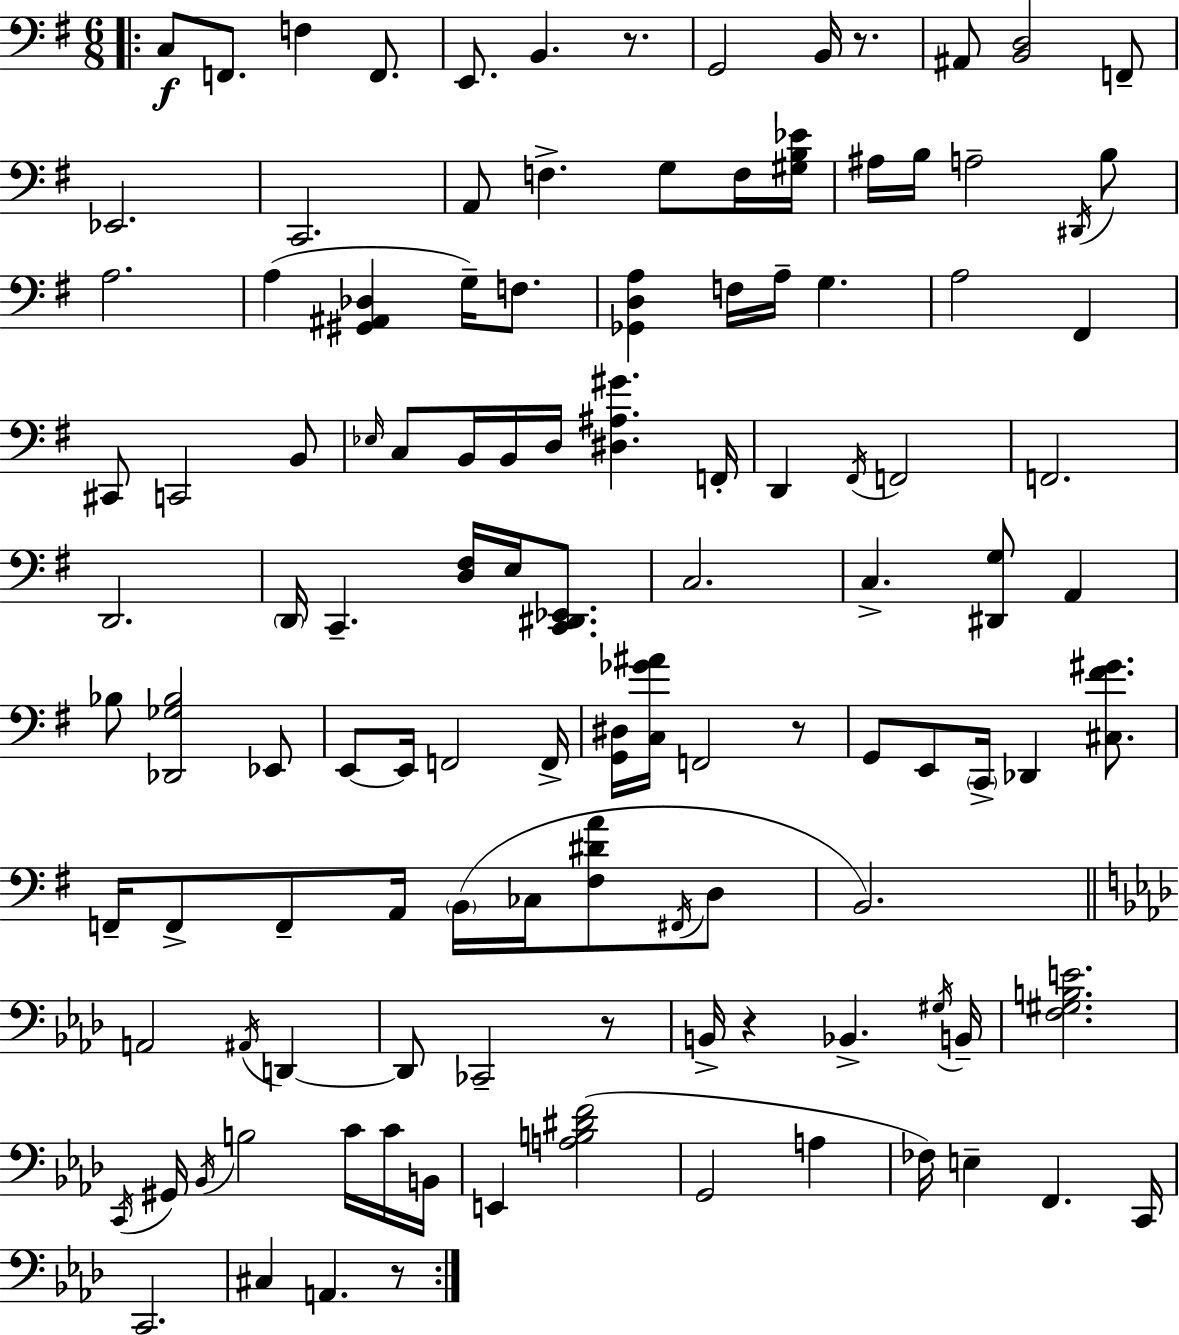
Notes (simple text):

C3/e F2/e. F3/q F2/e. E2/e. B2/q. R/e. G2/h B2/s R/e. A#2/e [B2,D3]/h F2/e Eb2/h. C2/h. A2/e F3/q. G3/e F3/s [G#3,B3,Eb4]/s A#3/s B3/s A3/h {D#2/s} B3/e A3/h. A3/q [G#2,A#2,Db3]/q G3/s F3/e. [Gb2,D3,A3]/q F3/s A3/s G3/q. A3/h F#2/q C#2/e C2/h B2/e {Eb3/s} C3/e B2/s B2/s D3/s [D#3,A#3,G#4]/q. F2/s D2/q {F#2/s} F2/h F2/h. D2/h. D2/s C2/q. [D3,F#3]/s E3/s [C2,D#2,Eb2]/e. C3/h. C3/q. [D#2,G3]/e A2/q Bb3/e [Db2,Gb3,Bb3]/h Eb2/e E2/e E2/s F2/h F2/s [G2,D#3]/s [C3,Gb4,A#4]/s F2/h R/e G2/e E2/e C2/s Db2/q [C#3,F#4,G#4]/e. F2/s F2/e F2/e A2/s B2/s Cb3/s [F#3,D#4,A4]/e {F#2/s} D3/e B2/h. A2/h {A#2/s} D2/q D2/e Cb2/h R/e B2/s R/q Bb2/q. {G#3/s} B2/s [F3,G#3,B3,E4]/h. {C2/s} G#2/s {Bb2/s} B3/h C4/s C4/s B2/s E2/q [A3,B3,D#4,F4]/h G2/h A3/q Fb3/s E3/q F2/q. C2/s C2/h. C#3/q A2/q. R/e